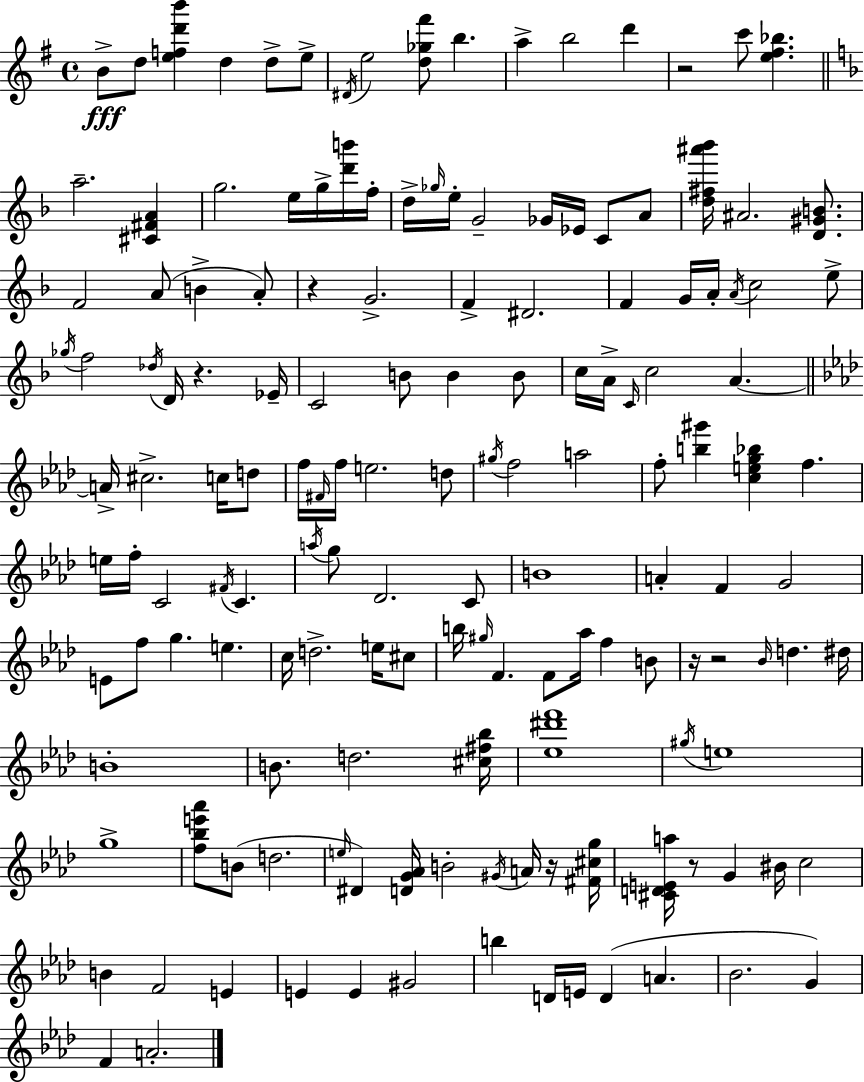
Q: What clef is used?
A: treble